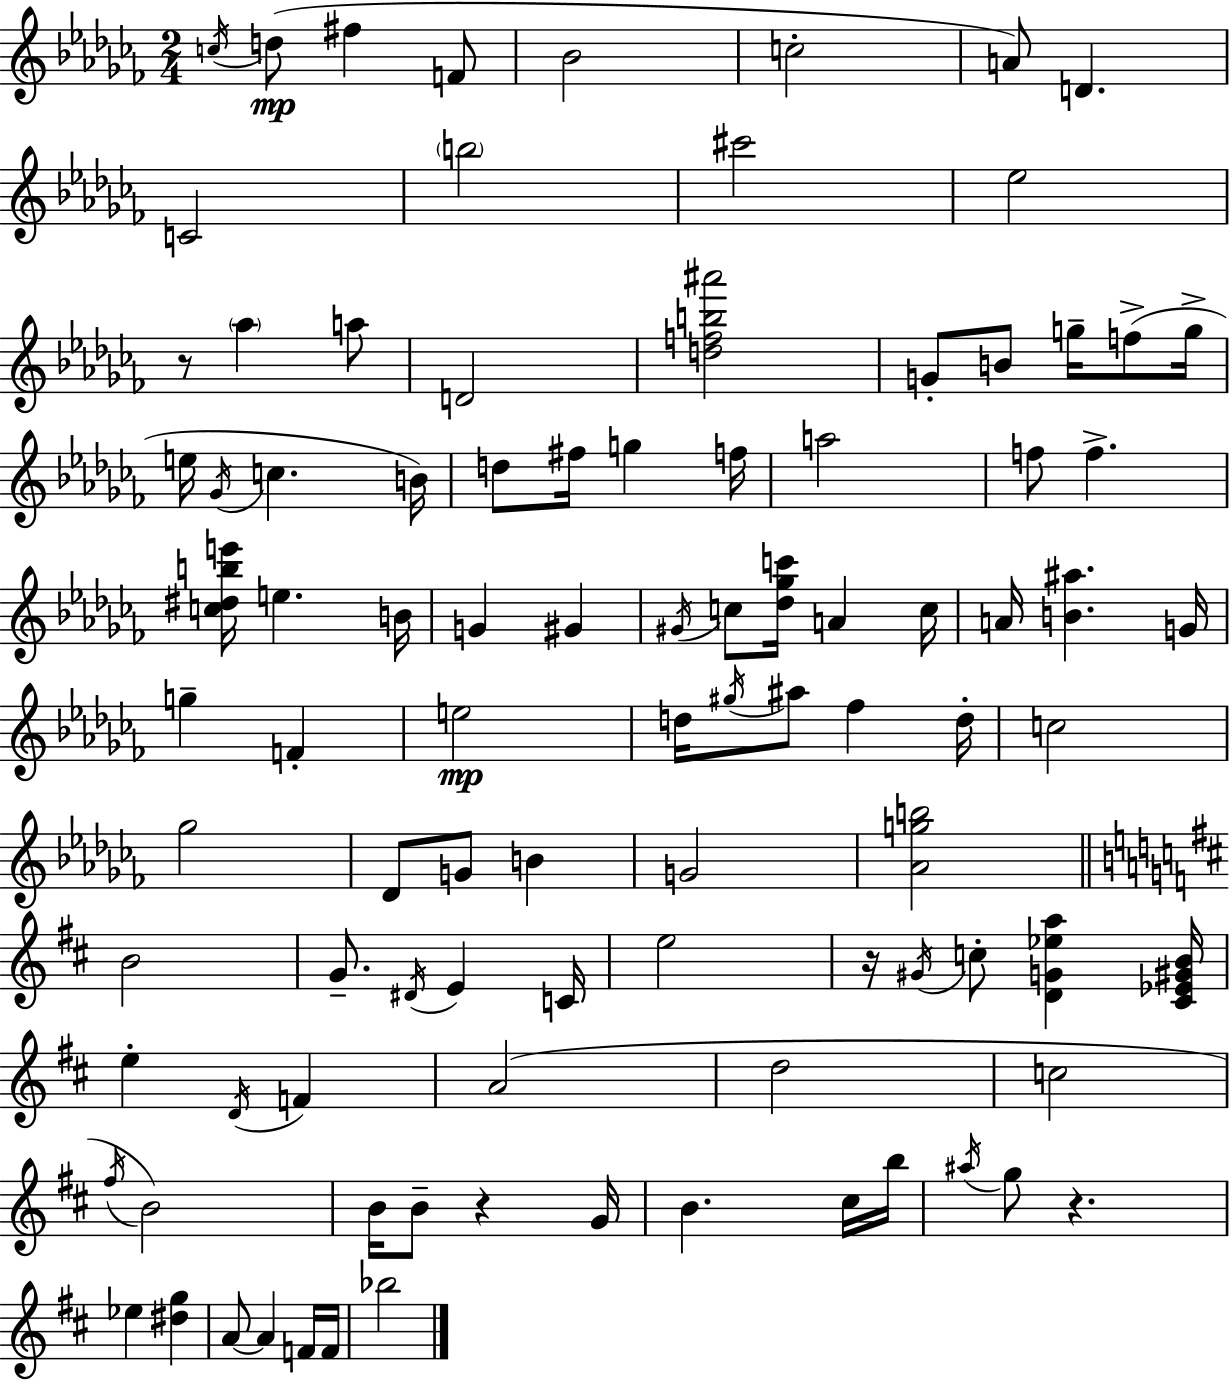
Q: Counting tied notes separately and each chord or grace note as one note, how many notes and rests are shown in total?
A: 97